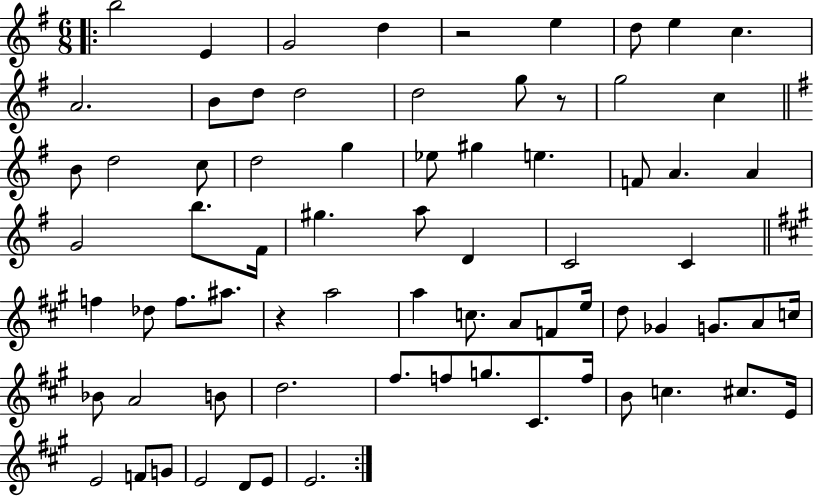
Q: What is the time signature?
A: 6/8